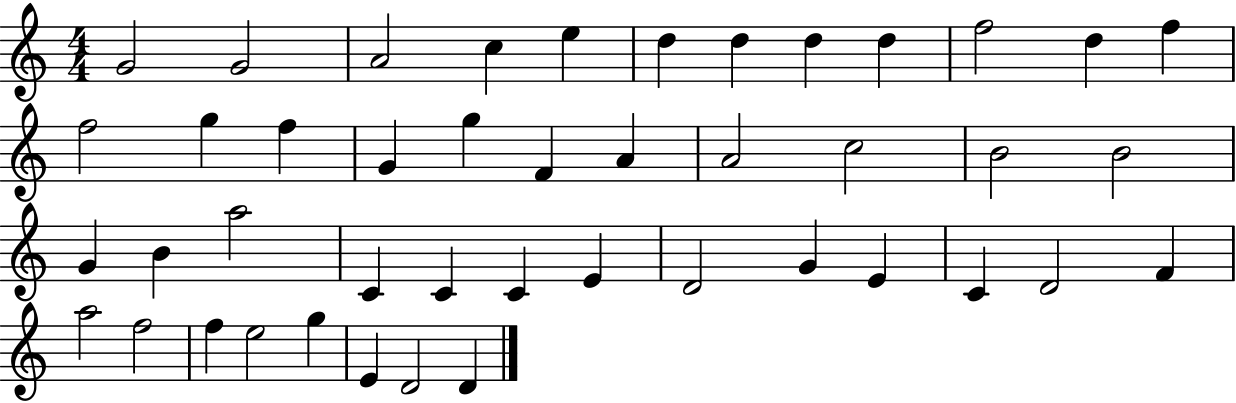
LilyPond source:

{
  \clef treble
  \numericTimeSignature
  \time 4/4
  \key c \major
  g'2 g'2 | a'2 c''4 e''4 | d''4 d''4 d''4 d''4 | f''2 d''4 f''4 | \break f''2 g''4 f''4 | g'4 g''4 f'4 a'4 | a'2 c''2 | b'2 b'2 | \break g'4 b'4 a''2 | c'4 c'4 c'4 e'4 | d'2 g'4 e'4 | c'4 d'2 f'4 | \break a''2 f''2 | f''4 e''2 g''4 | e'4 d'2 d'4 | \bar "|."
}